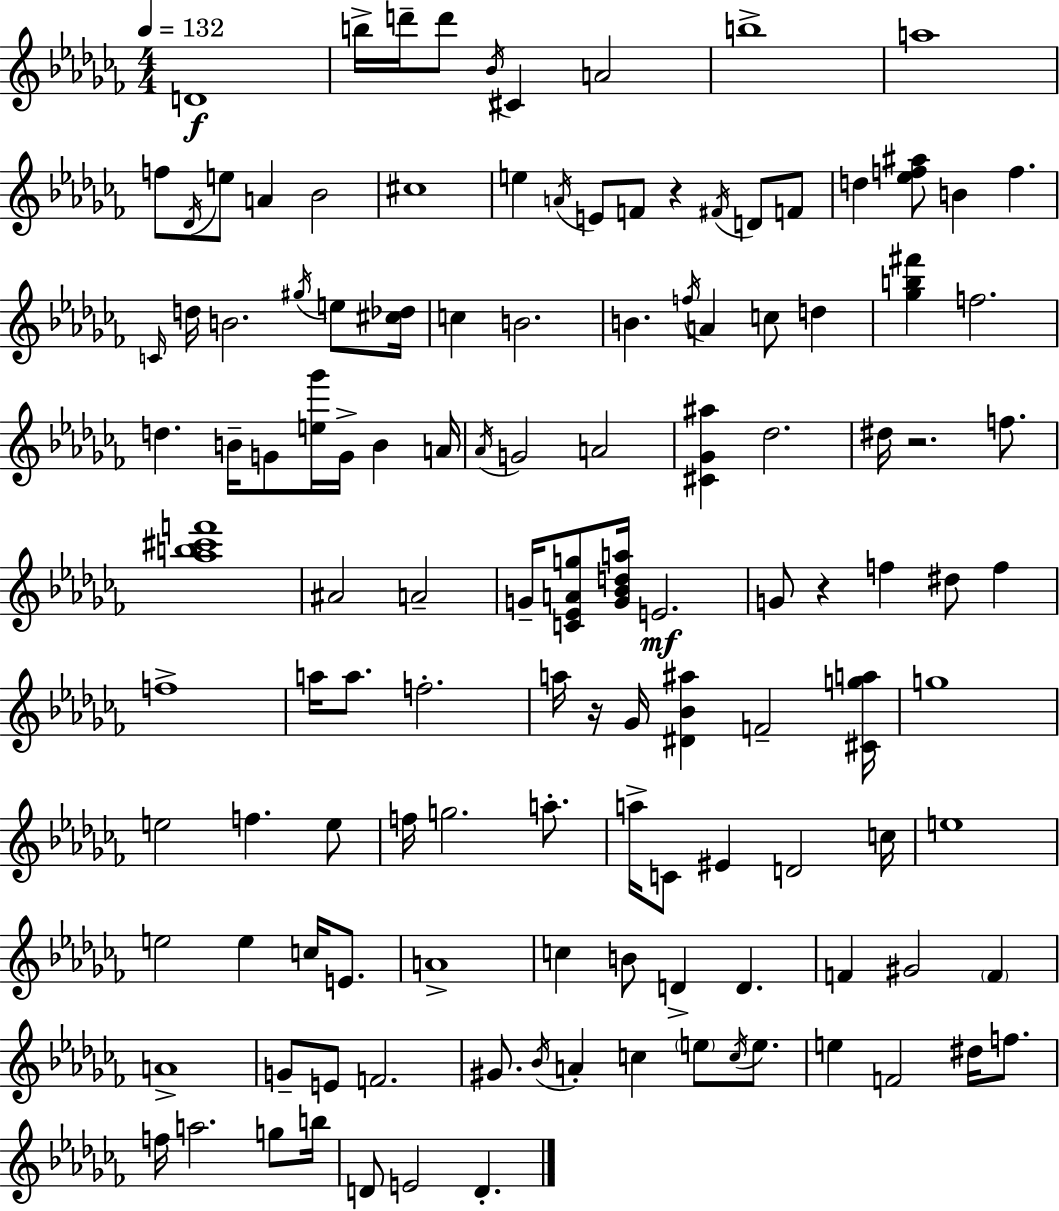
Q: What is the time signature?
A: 4/4